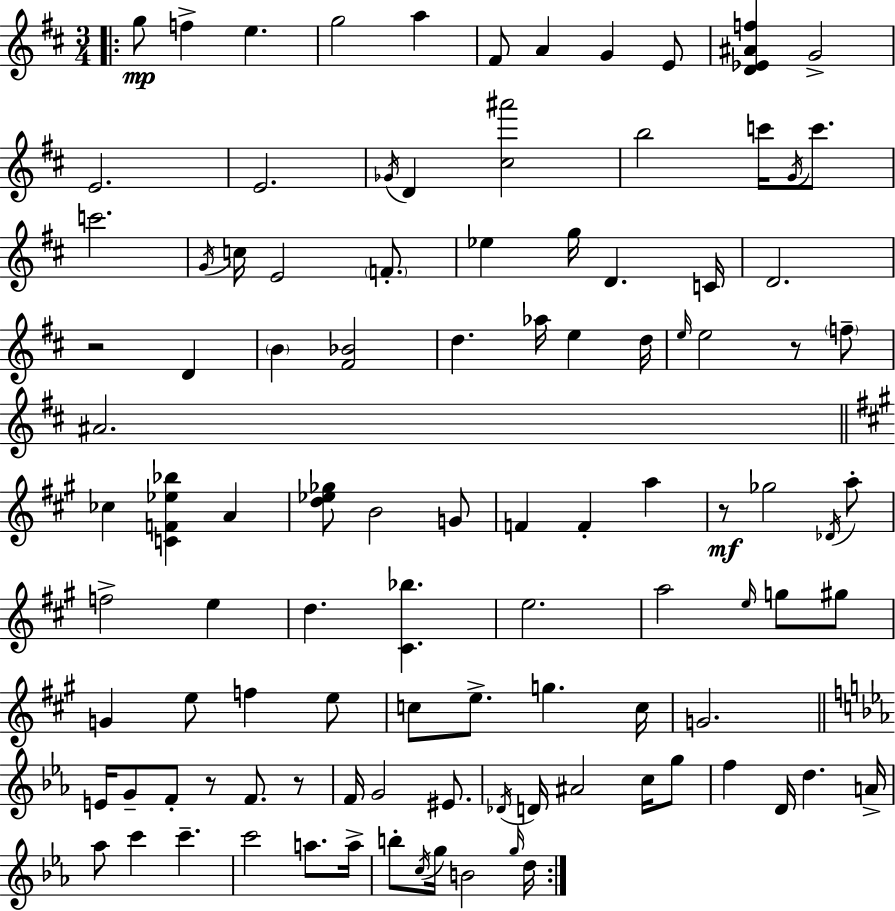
G5/e F5/q E5/q. G5/h A5/q F#4/e A4/q G4/q E4/e [D4,Eb4,A#4,F5]/q G4/h E4/h. E4/h. {Gb4/s} D4/q [C#5,A#6]/h B5/h C6/s {G4/s} C6/e. C6/h. {G4/s} C5/s E4/h F4/e. Eb5/q G5/s D4/q. C4/s D4/h. R/h D4/q B4/q [F#4,Bb4]/h D5/q. Ab5/s E5/q D5/s {E5/s} E5/h R/e F5/e A#4/h. Cb5/q [C4,F4,Eb5,Bb5]/q A4/q [D5,Eb5,Gb5]/e B4/h G4/e F4/q F4/q A5/q R/e Gb5/h {Db4/s} A5/e F5/h E5/q D5/q. [C#4,Bb5]/q. E5/h. A5/h {E5/s} G5/e G#5/e G4/q E5/e F5/q E5/e C5/e E5/e. G5/q. C5/s G4/h. E4/s G4/e F4/e R/e F4/e. R/e F4/s G4/h E#4/e. {Db4/s} D4/s A#4/h C5/s G5/e F5/q D4/s D5/q. A4/s Ab5/e C6/q C6/q. C6/h A5/e. A5/s B5/e {C5/s} G5/s B4/h {G5/s} D5/s